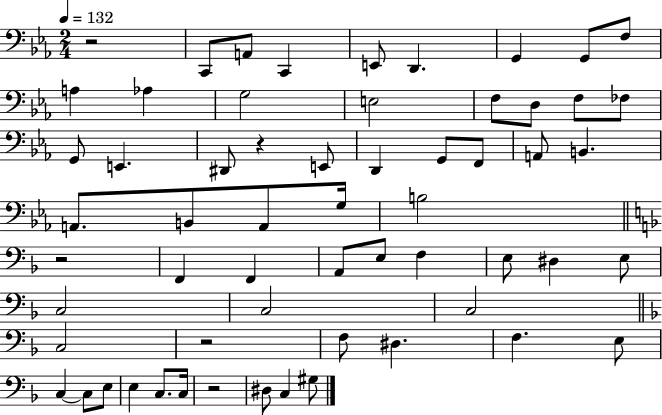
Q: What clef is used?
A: bass